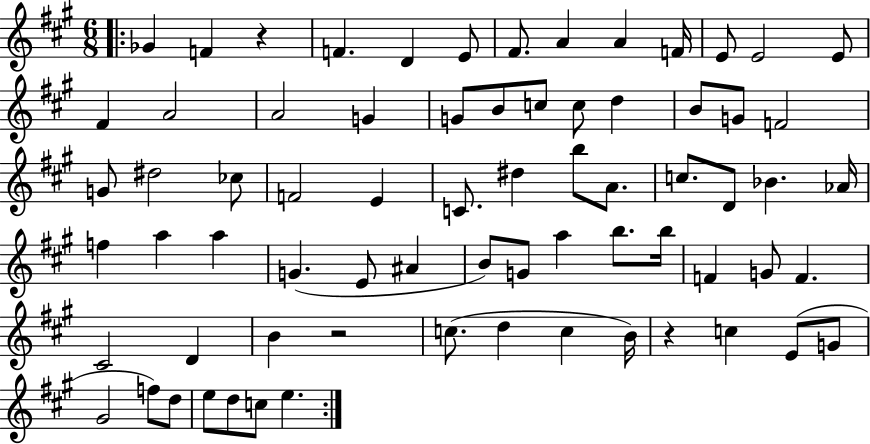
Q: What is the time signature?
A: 6/8